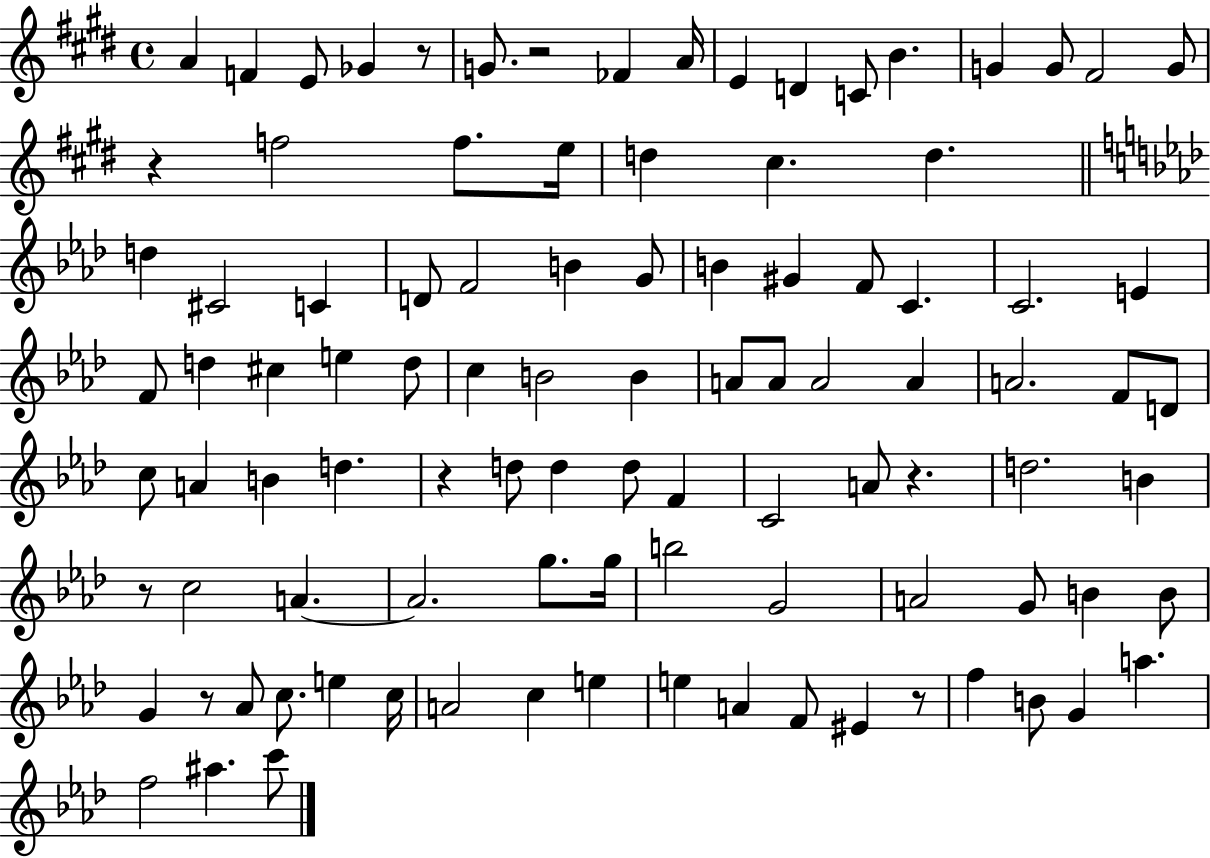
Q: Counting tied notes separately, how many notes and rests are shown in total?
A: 99